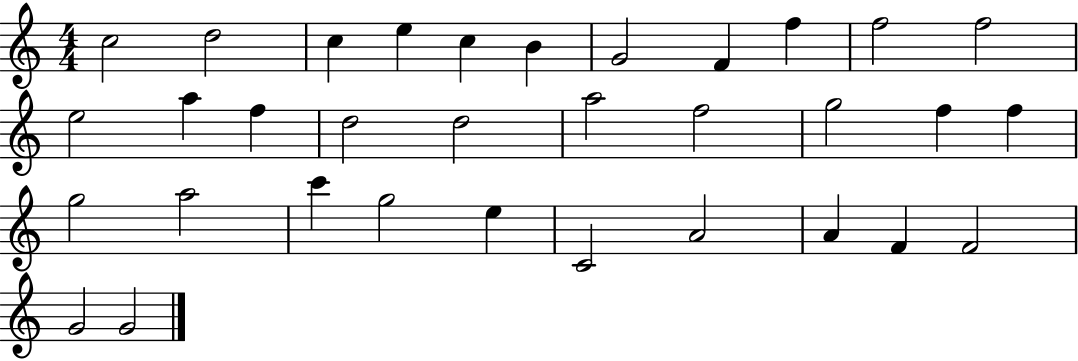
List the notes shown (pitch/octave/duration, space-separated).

C5/h D5/h C5/q E5/q C5/q B4/q G4/h F4/q F5/q F5/h F5/h E5/h A5/q F5/q D5/h D5/h A5/h F5/h G5/h F5/q F5/q G5/h A5/h C6/q G5/h E5/q C4/h A4/h A4/q F4/q F4/h G4/h G4/h